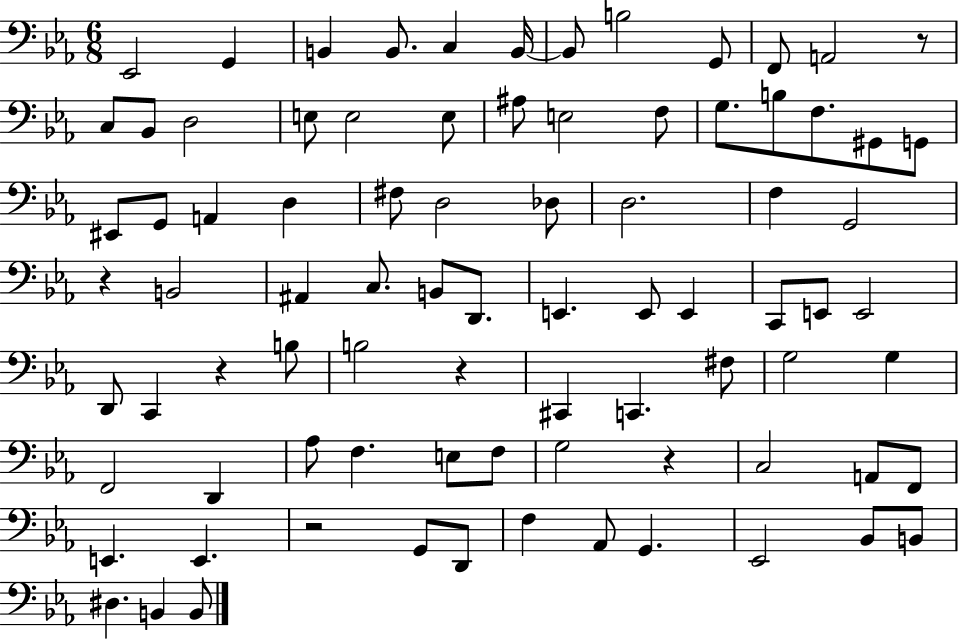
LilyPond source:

{
  \clef bass
  \numericTimeSignature
  \time 6/8
  \key ees \major
  ees,2 g,4 | b,4 b,8. c4 b,16~ | b,8 b2 g,8 | f,8 a,2 r8 | \break c8 bes,8 d2 | e8 e2 e8 | ais8 e2 f8 | g8. b8 f8. gis,8 g,8 | \break eis,8 g,8 a,4 d4 | fis8 d2 des8 | d2. | f4 g,2 | \break r4 b,2 | ais,4 c8. b,8 d,8. | e,4. e,8 e,4 | c,8 e,8 e,2 | \break d,8 c,4 r4 b8 | b2 r4 | cis,4 c,4. fis8 | g2 g4 | \break f,2 d,4 | aes8 f4. e8 f8 | g2 r4 | c2 a,8 f,8 | \break e,4. e,4. | r2 g,8 d,8 | f4 aes,8 g,4. | ees,2 bes,8 b,8 | \break dis4. b,4 b,8 | \bar "|."
}